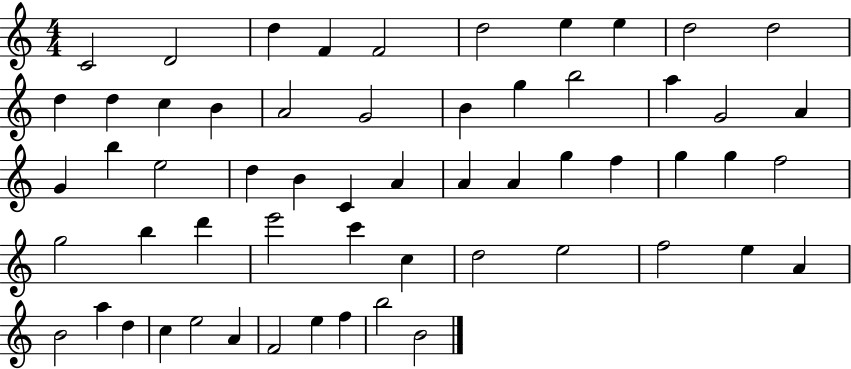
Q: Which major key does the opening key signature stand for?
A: C major